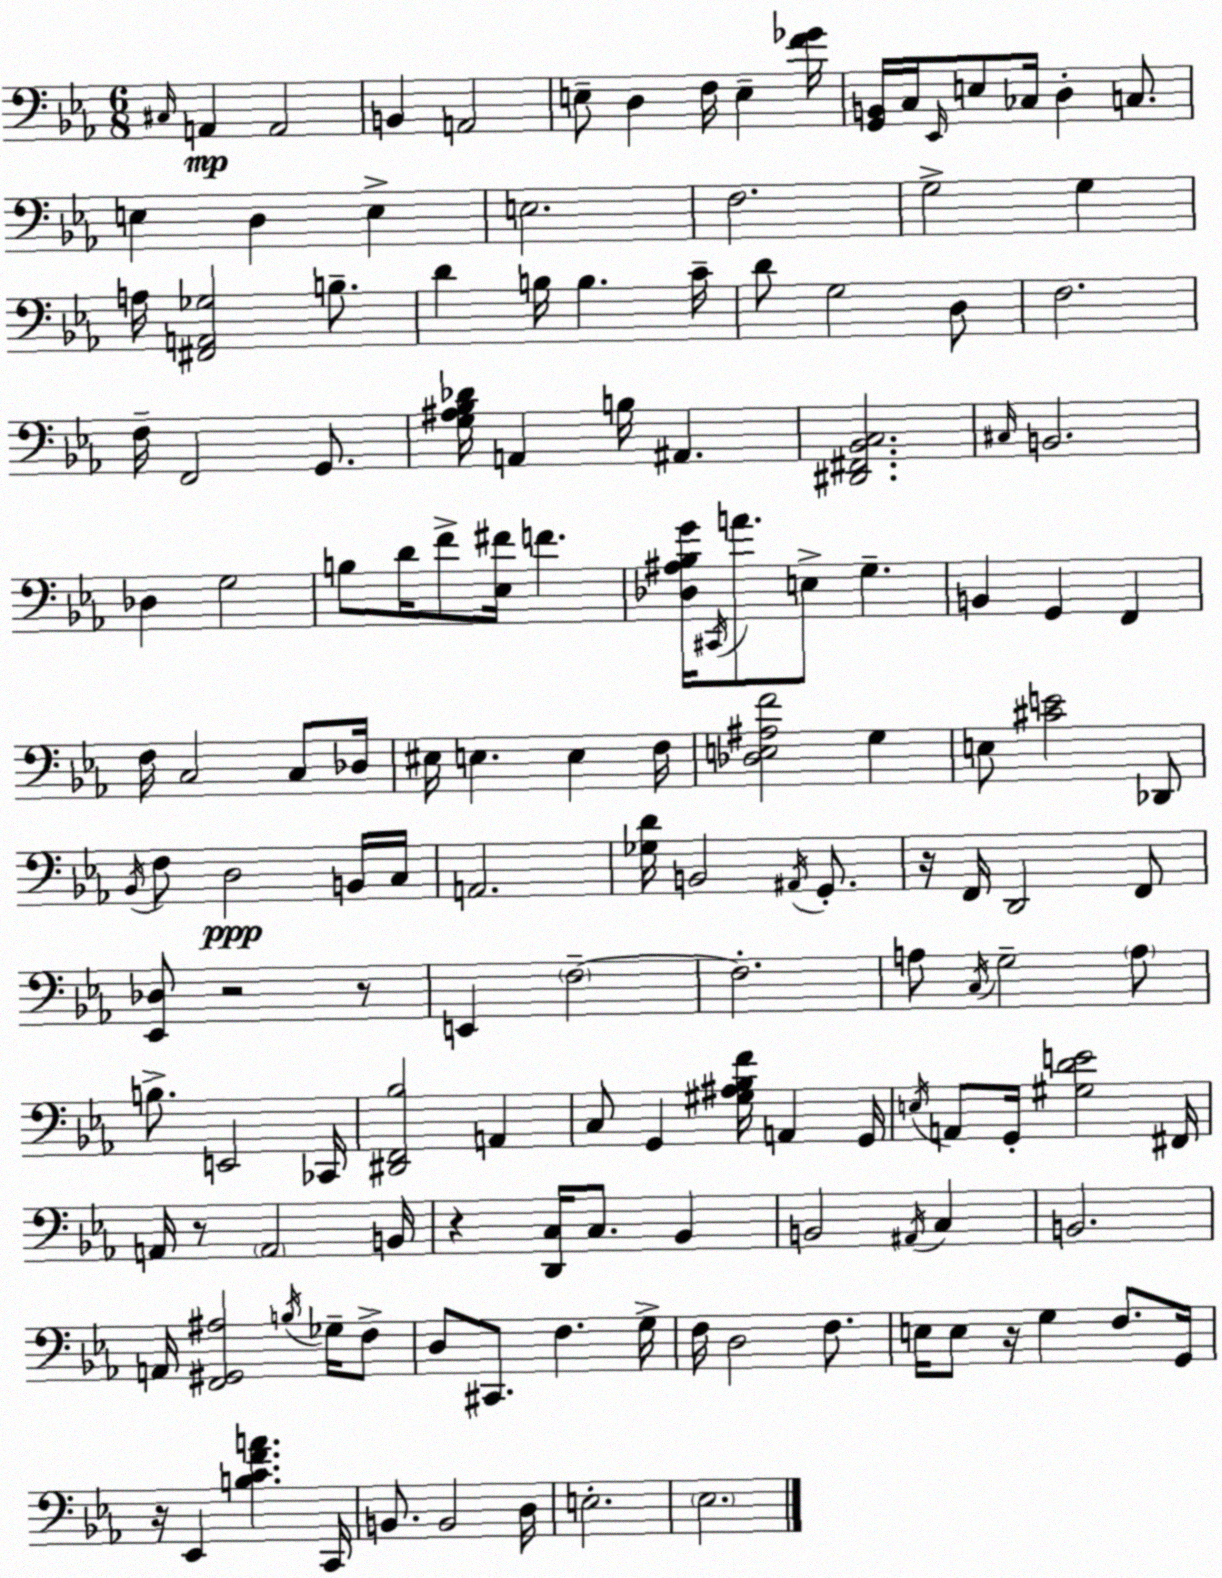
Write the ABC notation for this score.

X:1
T:
M:6/8
L:1/8
K:Cm clef=bass
{^C,/2} !mp!=A,,2 =A,,4 | =B,,2 =A,,4 | !tenuto!=E, D,2 F,/2 !tenuto!=E,2 [F_G]/2 | [G,,=B,,]/2 C,/2 {E,,/2} =E, _C,/2 .D,2 =C,3/2 |
=E,2 D,2 !accent!=E,2 | =E,6 | F,6 | !accent!G,4 G,2 |
=A,/2 [^F,,=A,,_G,]4 !tenuto!=B,3/2 | D2 =B,/2 =B,3 !tenuto!C/2 | D G,4 D, | F,6 |
!tenuto!F,/2 F,,4 G,,3/2 | [G,^A,B,_D]/2 =A,,2 =B,/2 ^A,,3 | [^D,,^F,,B,,C,]6 | {^C,/2} =B,,6 |
_D,2 G,4 | =B, D/2 !accent!F [E,^F]/2 =F3 | [_D,^A,B,G]/2 {/^C,,/2} =A3/2 !accent!=E, !tenuto!G,3 | =B,,2 G,,2 F,,2 |
F,/2 C,4 C, _D,/2 | ^E,/2 =E,3 =E,2 F,/2 | [_D,=E,^A,F]4 G,2 | =E, [^C=E]4 _D,, |
{/B,,/2} F, !ppp!D,4 =B,,/2 C,/2 | =A,,6 | [_G,D]/2 =B,,4 {/^A,,/2} .=G,,3/2 | z/2 F,,/2 D,,4 F,, |
[E,,_D,] z4 z | =E,,2 !tenuto!F,4- | .F,6 | =A, {/C,/2} !tenuto!G,4 =A, |
!accent!=B,3/2 =E,,4 _C,,/2 | [^D,,F,,B,]4 =A,,2 | C, G,,2 [^G,^A,B,F]/2 =A,,2 =G,,/2 | {/=E,/2} =A,, .G,,/2 [^G,D=E]4 ^F,,/2 |
=A,,/2 z =A,,4 =B,,/2 | z2 [D,,C,]/2 C,3/2 B,,2 | =B,,4 {/^A,,/2} C,2 | =B,,6 |
=A,,/2 [F,,^G,,^A,]4 {/=B,/2} !tenuto!_G,/2 !accent!F, | D, ^C,,3/2 F,3 !accent!G,/2 | F,/2 D,4 F,3/2 | =E,/2 =E, z/2 G,2 F,3/2 G,,/2 |
z/2 E,,2 [=B,CF=A]3 C,,/2 | =B,,3/2 =B,,4 D,/2 | .=E,6 | E,6 |]